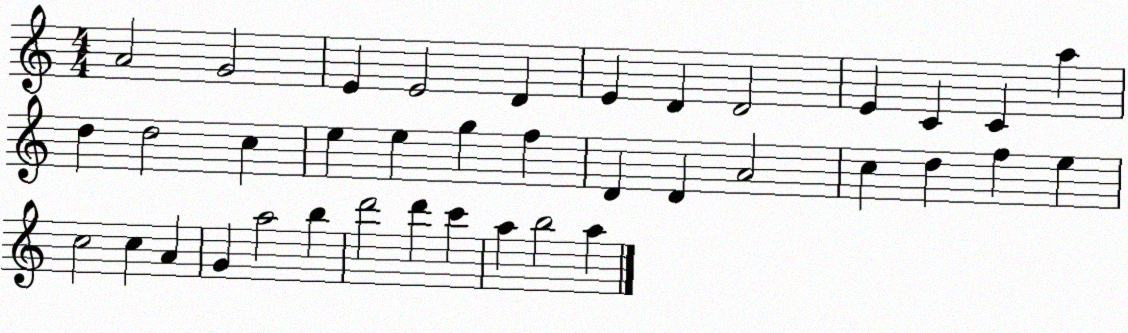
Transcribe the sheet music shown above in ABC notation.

X:1
T:
M:4/4
L:1/8
K:C
A4 G4 | E2 E4 D2 | E2 D2 D4 | E2 C2 C2 a2 |
d2 d4 c2 | e2 e2 g2 f2 | D2 D2 A4 | c2 d2 f2 e2 |
c4 c2 A2 | G2 a4 b2 | d'4 d'2 c'2 | a2 b4 a2 |]